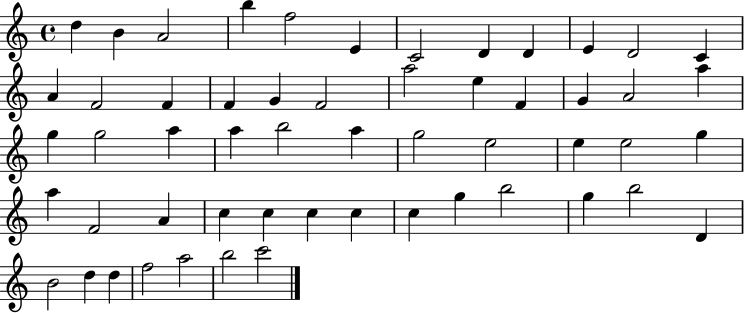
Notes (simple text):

D5/q B4/q A4/h B5/q F5/h E4/q C4/h D4/q D4/q E4/q D4/h C4/q A4/q F4/h F4/q F4/q G4/q F4/h A5/h E5/q F4/q G4/q A4/h A5/q G5/q G5/h A5/q A5/q B5/h A5/q G5/h E5/h E5/q E5/h G5/q A5/q F4/h A4/q C5/q C5/q C5/q C5/q C5/q G5/q B5/h G5/q B5/h D4/q B4/h D5/q D5/q F5/h A5/h B5/h C6/h